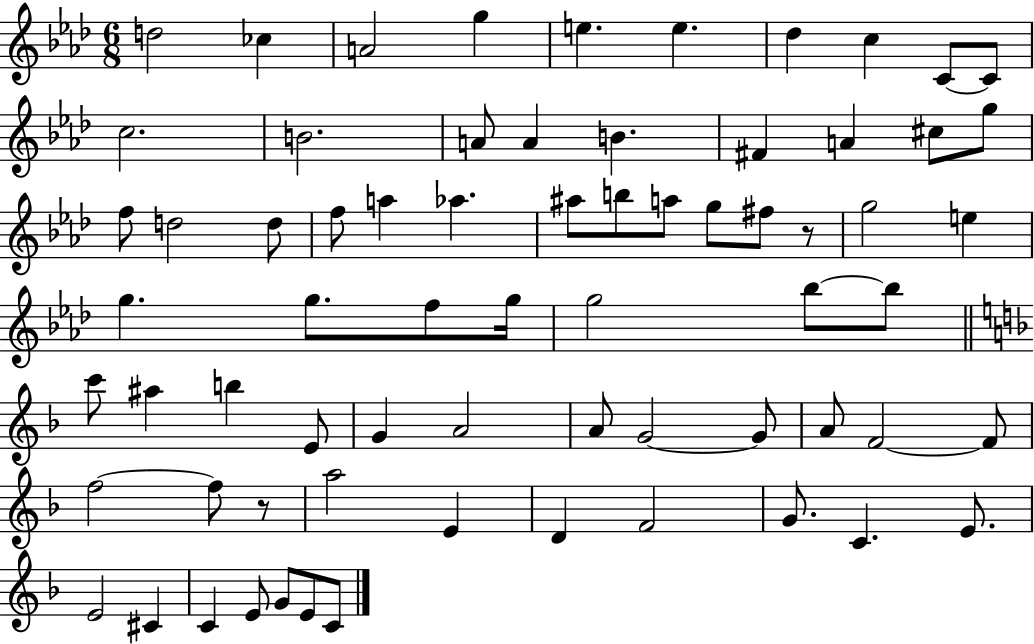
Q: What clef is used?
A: treble